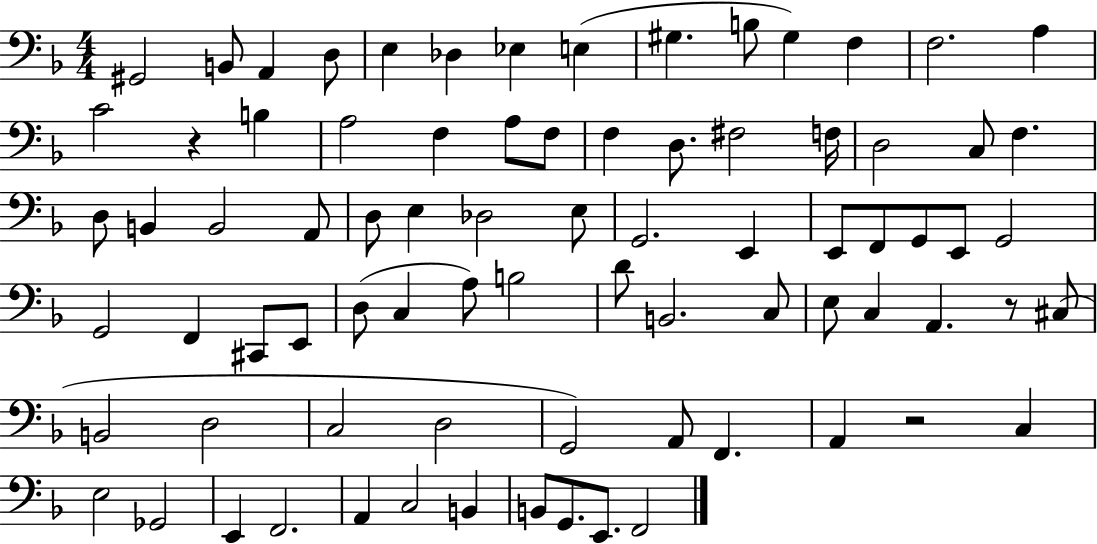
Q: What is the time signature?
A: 4/4